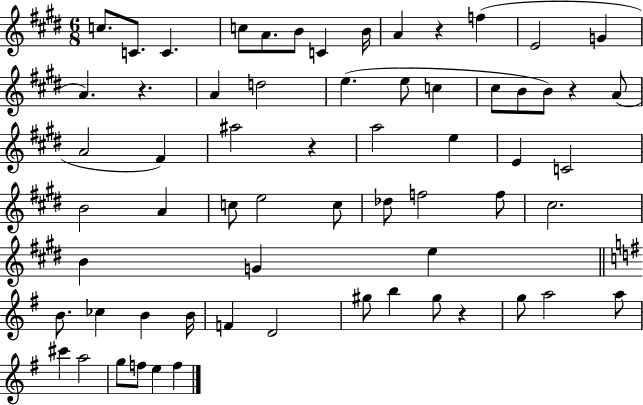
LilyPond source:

{
  \clef treble
  \numericTimeSignature
  \time 6/8
  \key e \major
  c''8. c'8. c'4. | c''8 a'8. b'8 c'4 b'16 | a'4 r4 f''4( | e'2 g'4 | \break a'4.) r4. | a'4 d''2 | e''4.( e''8 c''4 | cis''8 b'8 b'8) r4 a'8( | \break a'2 fis'4) | ais''2 r4 | a''2 e''4 | e'4 c'2 | \break b'2 a'4 | c''8 e''2 c''8 | des''8 f''2 f''8 | cis''2. | \break b'4 g'4 e''4 | \bar "||" \break \key e \minor b'8. ces''4 b'4 b'16 | f'4 d'2 | gis''8 b''4 gis''8 r4 | g''8 a''2 a''8 | \break cis'''4 a''2 | g''8 f''8 e''4 f''4 | \bar "|."
}